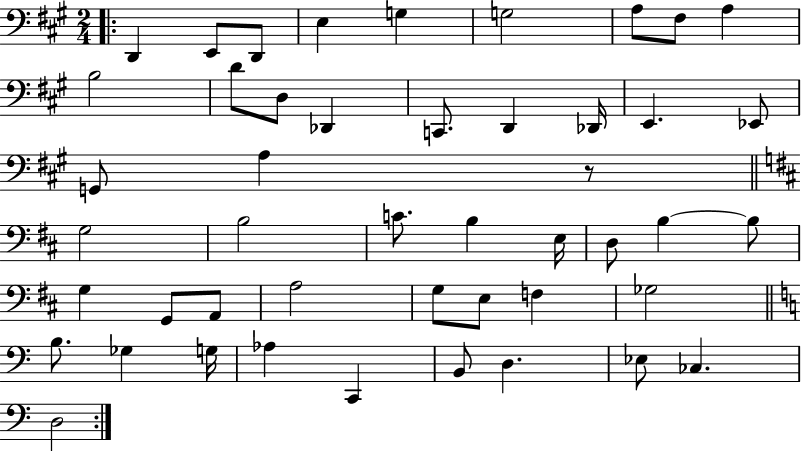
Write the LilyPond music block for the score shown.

{
  \clef bass
  \numericTimeSignature
  \time 2/4
  \key a \major
  \repeat volta 2 { \bar ".|:" d,4 e,8 d,8 | e4 g4 | g2 | a8 fis8 a4 | \break b2 | d'8 d8 des,4 | c,8. d,4 des,16 | e,4. ees,8 | \break g,8 a4 r8 | \bar "||" \break \key b \minor g2 | b2 | c'8. b4 e16 | d8 b4~ b8 | \break g4 g,8 a,8 | a2 | g8 e8 f4 | ges2 | \break \bar "||" \break \key c \major b8. ges4 g16 | aes4 c,4 | b,8 d4. | ees8 ces4. | \break d2 | }
}